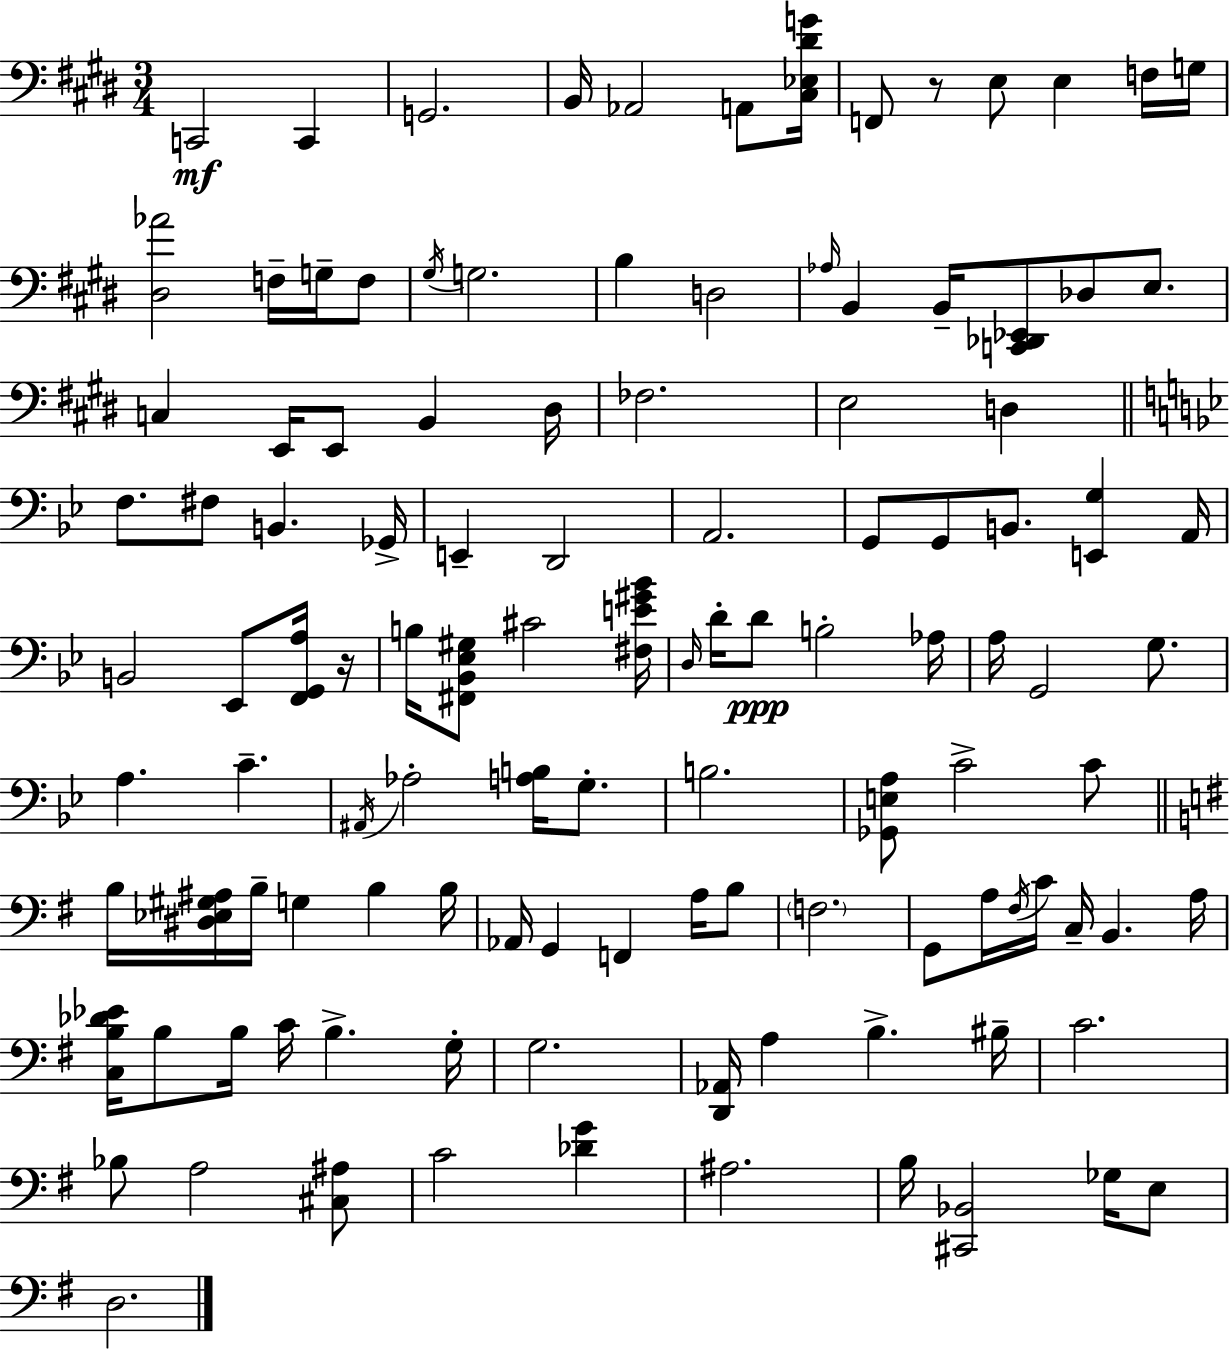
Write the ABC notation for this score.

X:1
T:
M:3/4
L:1/8
K:E clef=bass
!mf!=C,,4 =C,,2 | =G,,6 | B,,/2 _A,,4 =A,, [C,_E,D=G]/2 | =F,, z E, E,2 =F,/2 =G,/2 |
[D,_A]4 !tenuto!=F,/2 !tenuto!=G,/2 =F, | {/G,/2} =G,6 | B,2 =D,4 | {_A,/2} B,,2 !tenuto!B,,/2 [=C,,_D,,_E,,] _D, =E,3/2 |
=C,2 E,,/2 E,, B,,2 D,/2 | _F,6 | E,4 =D,2 ||
K:Bb clef=bass
F,3/2 ^F, =B,,3 !accent!_G,,/2 | !tenuto!=E,,2 D,,4 | A,,6 | G,, G,, =B,,3/2 [=E,,G,]2 A,,/2 |
=B,,4 E,, [F,,G,,A,]/2 z/2 | =B,/2 [^F,,_B,,E,^G,] ^C4 [^F,=E^G_B]/2 | {D,/2} .D/2 !ppp!D .=B,4 _A,/2 | A,/2 G,,4 G,3/2 |
A,3 !tenuto!C3 | {/^A,,/2} ._A,4 [=A,=B,]/2 .G,3/2 | =B,6 | [_G,,=E,A,] !accent!C4 C ||
K:G clef=bass
B,/2 [^D,_E,^G,^A,]/2 !tenuto!B,/2 =G,2 B,2 B,/2 | _A,,/2 G,,2 =F,,2 =A,/2 B, | =F,6 | G,, A,/2 {/F,/2} C/2 !tenuto!C,/2 B,,3 A,/2 |
[C,B,_D_E]/2 B, B,/2 C/2 !accent!B,3 .G,/2 | G,6 | [D,,_A,,]/2 =A,2 !accent!B,3 !tenuto!^B,/2 | C6 |
_B, A,4 [^C,^A,] | C4 [_DG]2 | ^A,6 | B,/2 [^C,,_B,,]4 _G,/2 E, |
D,6 |]